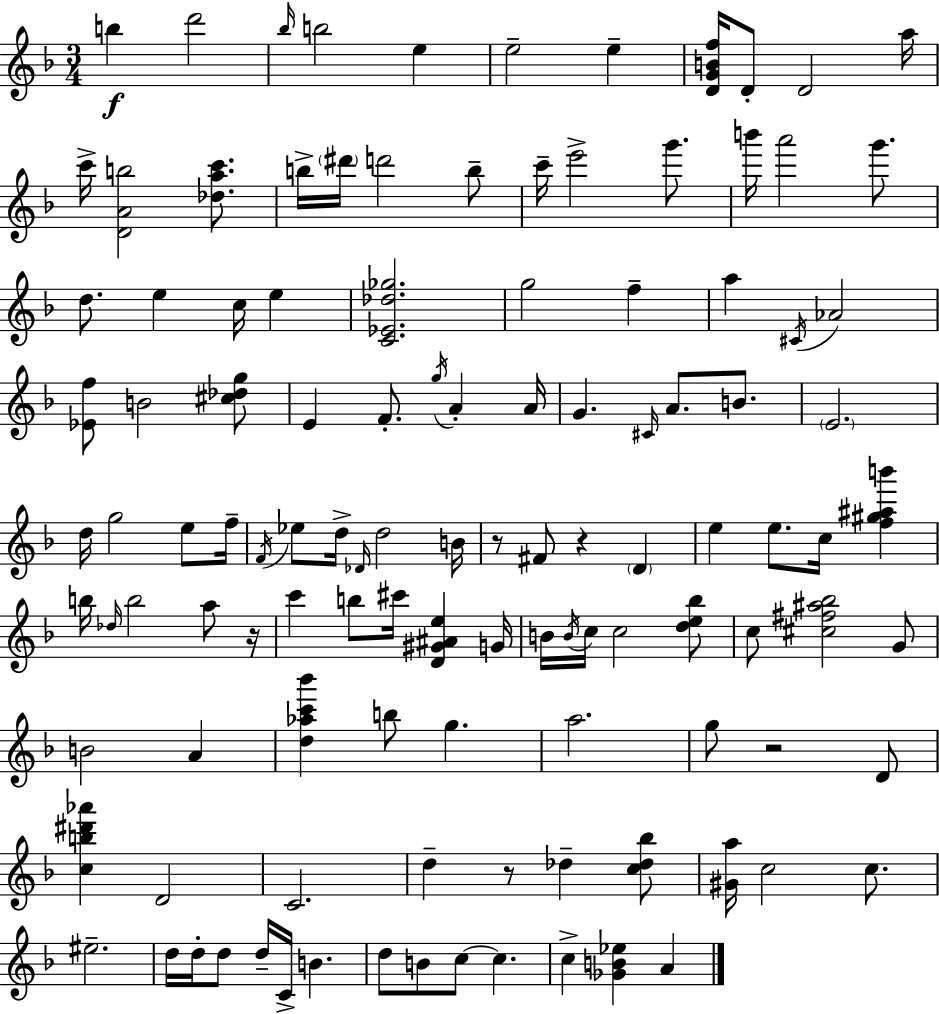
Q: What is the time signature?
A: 3/4